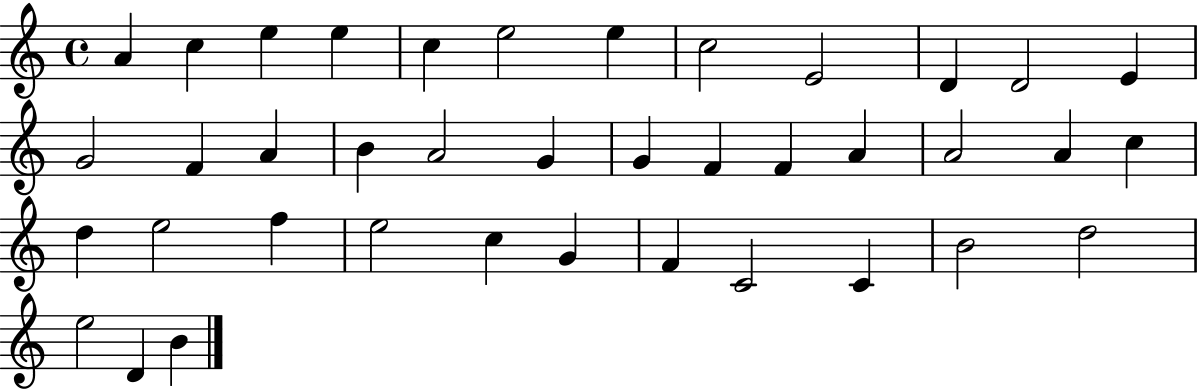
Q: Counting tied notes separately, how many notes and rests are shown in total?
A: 39